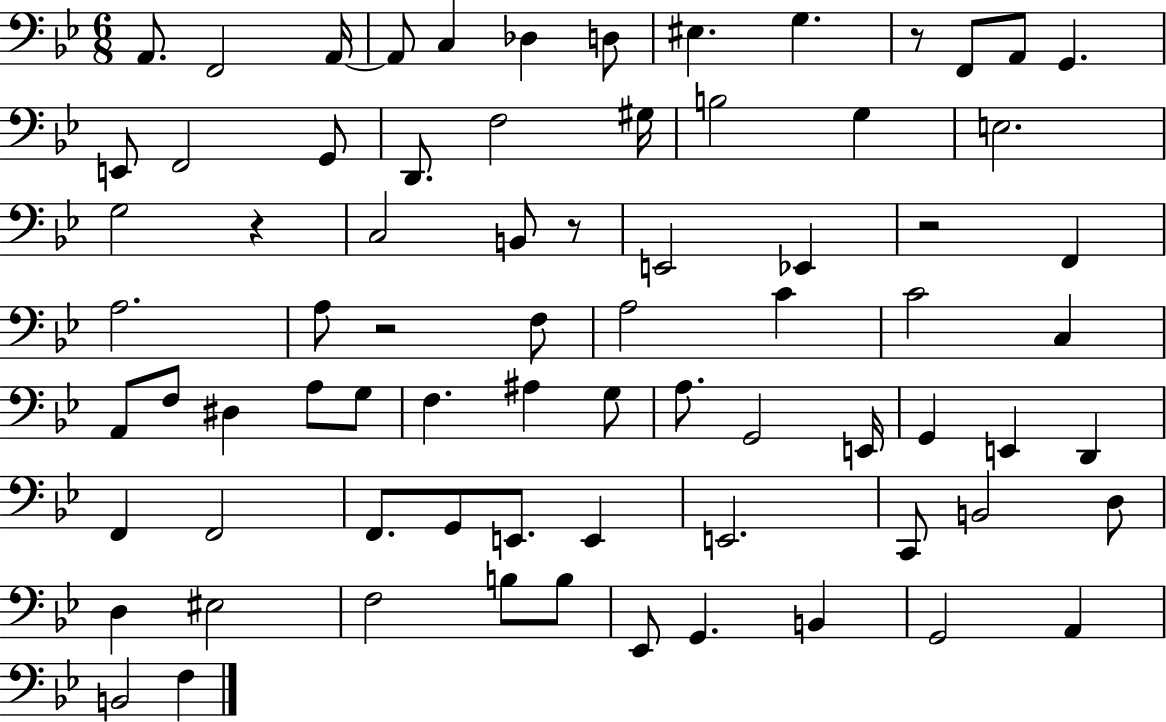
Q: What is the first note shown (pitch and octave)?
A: A2